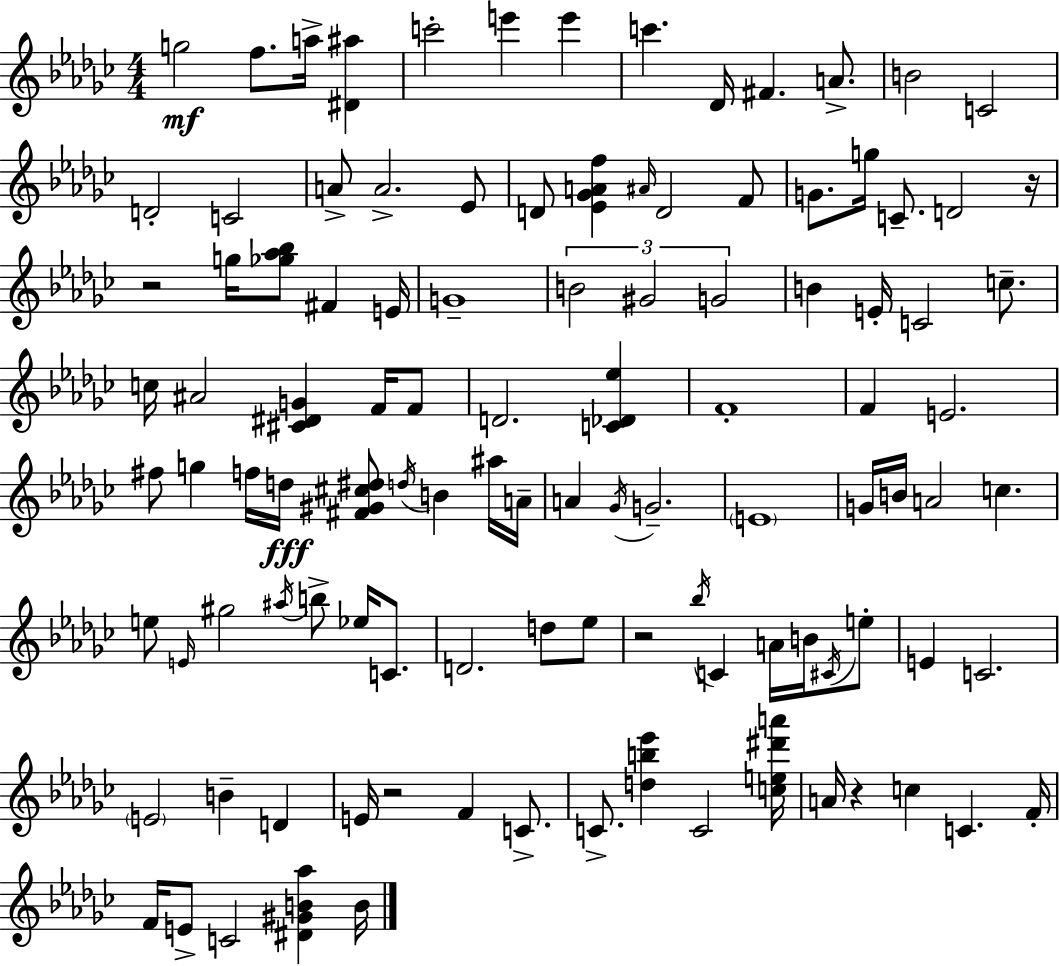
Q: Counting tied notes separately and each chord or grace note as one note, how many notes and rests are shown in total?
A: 108